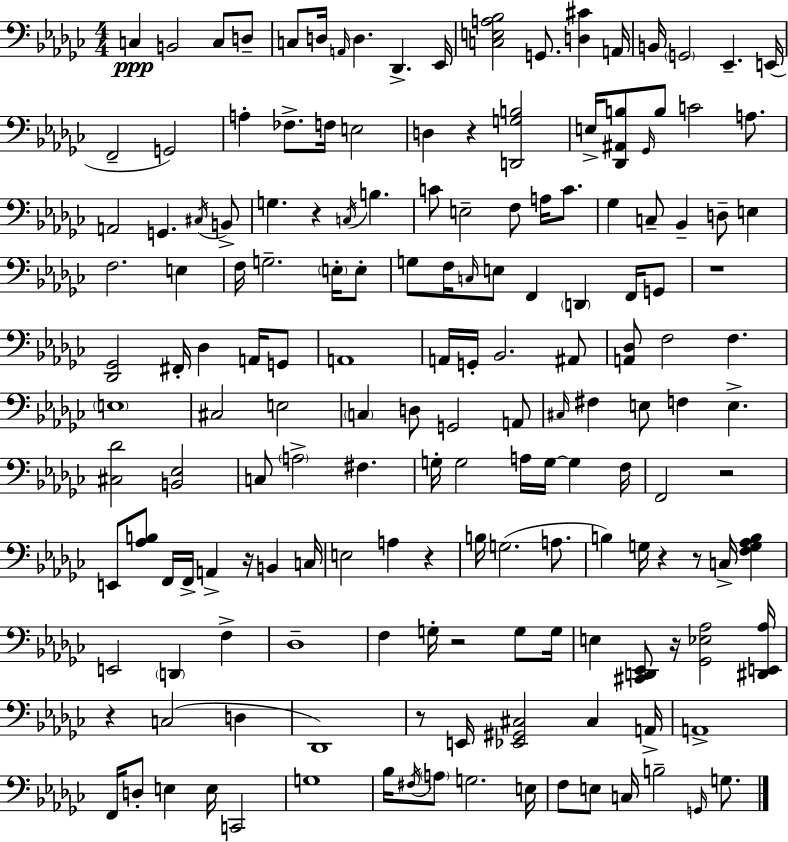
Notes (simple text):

C3/q B2/h C3/e D3/e C3/e D3/s {A2/s} D3/q. Db2/q. Eb2/s [C3,E3,A3,Bb3]/h G2/e. [D3,C#4]/q A2/s B2/s G2/h Eb2/q. E2/s F2/h G2/h A3/q Fb3/e. F3/s E3/h D3/q R/q [D2,G3,B3]/h E3/s [Db2,A#2,B3]/e {Gb2/s} B3/e C4/h A3/e. A2/h G2/q. {C#3/s} B2/e G3/q. R/q {C3/s} B3/q. C4/e E3/h F3/e A3/s C4/e. Gb3/q C3/e Bb2/q D3/e E3/q F3/h. E3/q F3/s G3/h. E3/s E3/e G3/e F3/s {C3/s} E3/e F2/q D2/q F2/s G2/e R/w [Db2,Gb2]/h F#2/s Db3/q A2/s G2/e A2/w A2/s G2/s Bb2/h. A#2/e [A2,Db3]/e F3/h F3/q. E3/w C#3/h E3/h C3/q D3/e G2/h A2/e {C#3/s} F#3/q E3/e F3/q E3/q. [C#3,Db4]/h [B2,Eb3]/h C3/e A3/h F#3/q. G3/s G3/h A3/s G3/s G3/q F3/s F2/h R/h E2/e [Ab3,B3]/e F2/s F2/s A2/q R/s B2/q C3/s E3/h A3/q R/q B3/s G3/h. A3/e. B3/q G3/s R/q R/e C3/s [F3,G3,Ab3,B3]/q E2/h D2/q F3/q Db3/w F3/q G3/s R/h G3/e G3/s E3/q [C#2,D2,Eb2]/e R/s [Gb2,Eb3,Ab3]/h [D#2,E2,Ab3]/s R/q C3/h D3/q Db2/w R/e E2/s [Eb2,G#2,C#3]/h C#3/q A2/s A2/w F2/s D3/e E3/q E3/s C2/h G3/w Bb3/s {F#3/s} A3/e G3/h. E3/s F3/e E3/e C3/s B3/h {G2/s} G3/e.